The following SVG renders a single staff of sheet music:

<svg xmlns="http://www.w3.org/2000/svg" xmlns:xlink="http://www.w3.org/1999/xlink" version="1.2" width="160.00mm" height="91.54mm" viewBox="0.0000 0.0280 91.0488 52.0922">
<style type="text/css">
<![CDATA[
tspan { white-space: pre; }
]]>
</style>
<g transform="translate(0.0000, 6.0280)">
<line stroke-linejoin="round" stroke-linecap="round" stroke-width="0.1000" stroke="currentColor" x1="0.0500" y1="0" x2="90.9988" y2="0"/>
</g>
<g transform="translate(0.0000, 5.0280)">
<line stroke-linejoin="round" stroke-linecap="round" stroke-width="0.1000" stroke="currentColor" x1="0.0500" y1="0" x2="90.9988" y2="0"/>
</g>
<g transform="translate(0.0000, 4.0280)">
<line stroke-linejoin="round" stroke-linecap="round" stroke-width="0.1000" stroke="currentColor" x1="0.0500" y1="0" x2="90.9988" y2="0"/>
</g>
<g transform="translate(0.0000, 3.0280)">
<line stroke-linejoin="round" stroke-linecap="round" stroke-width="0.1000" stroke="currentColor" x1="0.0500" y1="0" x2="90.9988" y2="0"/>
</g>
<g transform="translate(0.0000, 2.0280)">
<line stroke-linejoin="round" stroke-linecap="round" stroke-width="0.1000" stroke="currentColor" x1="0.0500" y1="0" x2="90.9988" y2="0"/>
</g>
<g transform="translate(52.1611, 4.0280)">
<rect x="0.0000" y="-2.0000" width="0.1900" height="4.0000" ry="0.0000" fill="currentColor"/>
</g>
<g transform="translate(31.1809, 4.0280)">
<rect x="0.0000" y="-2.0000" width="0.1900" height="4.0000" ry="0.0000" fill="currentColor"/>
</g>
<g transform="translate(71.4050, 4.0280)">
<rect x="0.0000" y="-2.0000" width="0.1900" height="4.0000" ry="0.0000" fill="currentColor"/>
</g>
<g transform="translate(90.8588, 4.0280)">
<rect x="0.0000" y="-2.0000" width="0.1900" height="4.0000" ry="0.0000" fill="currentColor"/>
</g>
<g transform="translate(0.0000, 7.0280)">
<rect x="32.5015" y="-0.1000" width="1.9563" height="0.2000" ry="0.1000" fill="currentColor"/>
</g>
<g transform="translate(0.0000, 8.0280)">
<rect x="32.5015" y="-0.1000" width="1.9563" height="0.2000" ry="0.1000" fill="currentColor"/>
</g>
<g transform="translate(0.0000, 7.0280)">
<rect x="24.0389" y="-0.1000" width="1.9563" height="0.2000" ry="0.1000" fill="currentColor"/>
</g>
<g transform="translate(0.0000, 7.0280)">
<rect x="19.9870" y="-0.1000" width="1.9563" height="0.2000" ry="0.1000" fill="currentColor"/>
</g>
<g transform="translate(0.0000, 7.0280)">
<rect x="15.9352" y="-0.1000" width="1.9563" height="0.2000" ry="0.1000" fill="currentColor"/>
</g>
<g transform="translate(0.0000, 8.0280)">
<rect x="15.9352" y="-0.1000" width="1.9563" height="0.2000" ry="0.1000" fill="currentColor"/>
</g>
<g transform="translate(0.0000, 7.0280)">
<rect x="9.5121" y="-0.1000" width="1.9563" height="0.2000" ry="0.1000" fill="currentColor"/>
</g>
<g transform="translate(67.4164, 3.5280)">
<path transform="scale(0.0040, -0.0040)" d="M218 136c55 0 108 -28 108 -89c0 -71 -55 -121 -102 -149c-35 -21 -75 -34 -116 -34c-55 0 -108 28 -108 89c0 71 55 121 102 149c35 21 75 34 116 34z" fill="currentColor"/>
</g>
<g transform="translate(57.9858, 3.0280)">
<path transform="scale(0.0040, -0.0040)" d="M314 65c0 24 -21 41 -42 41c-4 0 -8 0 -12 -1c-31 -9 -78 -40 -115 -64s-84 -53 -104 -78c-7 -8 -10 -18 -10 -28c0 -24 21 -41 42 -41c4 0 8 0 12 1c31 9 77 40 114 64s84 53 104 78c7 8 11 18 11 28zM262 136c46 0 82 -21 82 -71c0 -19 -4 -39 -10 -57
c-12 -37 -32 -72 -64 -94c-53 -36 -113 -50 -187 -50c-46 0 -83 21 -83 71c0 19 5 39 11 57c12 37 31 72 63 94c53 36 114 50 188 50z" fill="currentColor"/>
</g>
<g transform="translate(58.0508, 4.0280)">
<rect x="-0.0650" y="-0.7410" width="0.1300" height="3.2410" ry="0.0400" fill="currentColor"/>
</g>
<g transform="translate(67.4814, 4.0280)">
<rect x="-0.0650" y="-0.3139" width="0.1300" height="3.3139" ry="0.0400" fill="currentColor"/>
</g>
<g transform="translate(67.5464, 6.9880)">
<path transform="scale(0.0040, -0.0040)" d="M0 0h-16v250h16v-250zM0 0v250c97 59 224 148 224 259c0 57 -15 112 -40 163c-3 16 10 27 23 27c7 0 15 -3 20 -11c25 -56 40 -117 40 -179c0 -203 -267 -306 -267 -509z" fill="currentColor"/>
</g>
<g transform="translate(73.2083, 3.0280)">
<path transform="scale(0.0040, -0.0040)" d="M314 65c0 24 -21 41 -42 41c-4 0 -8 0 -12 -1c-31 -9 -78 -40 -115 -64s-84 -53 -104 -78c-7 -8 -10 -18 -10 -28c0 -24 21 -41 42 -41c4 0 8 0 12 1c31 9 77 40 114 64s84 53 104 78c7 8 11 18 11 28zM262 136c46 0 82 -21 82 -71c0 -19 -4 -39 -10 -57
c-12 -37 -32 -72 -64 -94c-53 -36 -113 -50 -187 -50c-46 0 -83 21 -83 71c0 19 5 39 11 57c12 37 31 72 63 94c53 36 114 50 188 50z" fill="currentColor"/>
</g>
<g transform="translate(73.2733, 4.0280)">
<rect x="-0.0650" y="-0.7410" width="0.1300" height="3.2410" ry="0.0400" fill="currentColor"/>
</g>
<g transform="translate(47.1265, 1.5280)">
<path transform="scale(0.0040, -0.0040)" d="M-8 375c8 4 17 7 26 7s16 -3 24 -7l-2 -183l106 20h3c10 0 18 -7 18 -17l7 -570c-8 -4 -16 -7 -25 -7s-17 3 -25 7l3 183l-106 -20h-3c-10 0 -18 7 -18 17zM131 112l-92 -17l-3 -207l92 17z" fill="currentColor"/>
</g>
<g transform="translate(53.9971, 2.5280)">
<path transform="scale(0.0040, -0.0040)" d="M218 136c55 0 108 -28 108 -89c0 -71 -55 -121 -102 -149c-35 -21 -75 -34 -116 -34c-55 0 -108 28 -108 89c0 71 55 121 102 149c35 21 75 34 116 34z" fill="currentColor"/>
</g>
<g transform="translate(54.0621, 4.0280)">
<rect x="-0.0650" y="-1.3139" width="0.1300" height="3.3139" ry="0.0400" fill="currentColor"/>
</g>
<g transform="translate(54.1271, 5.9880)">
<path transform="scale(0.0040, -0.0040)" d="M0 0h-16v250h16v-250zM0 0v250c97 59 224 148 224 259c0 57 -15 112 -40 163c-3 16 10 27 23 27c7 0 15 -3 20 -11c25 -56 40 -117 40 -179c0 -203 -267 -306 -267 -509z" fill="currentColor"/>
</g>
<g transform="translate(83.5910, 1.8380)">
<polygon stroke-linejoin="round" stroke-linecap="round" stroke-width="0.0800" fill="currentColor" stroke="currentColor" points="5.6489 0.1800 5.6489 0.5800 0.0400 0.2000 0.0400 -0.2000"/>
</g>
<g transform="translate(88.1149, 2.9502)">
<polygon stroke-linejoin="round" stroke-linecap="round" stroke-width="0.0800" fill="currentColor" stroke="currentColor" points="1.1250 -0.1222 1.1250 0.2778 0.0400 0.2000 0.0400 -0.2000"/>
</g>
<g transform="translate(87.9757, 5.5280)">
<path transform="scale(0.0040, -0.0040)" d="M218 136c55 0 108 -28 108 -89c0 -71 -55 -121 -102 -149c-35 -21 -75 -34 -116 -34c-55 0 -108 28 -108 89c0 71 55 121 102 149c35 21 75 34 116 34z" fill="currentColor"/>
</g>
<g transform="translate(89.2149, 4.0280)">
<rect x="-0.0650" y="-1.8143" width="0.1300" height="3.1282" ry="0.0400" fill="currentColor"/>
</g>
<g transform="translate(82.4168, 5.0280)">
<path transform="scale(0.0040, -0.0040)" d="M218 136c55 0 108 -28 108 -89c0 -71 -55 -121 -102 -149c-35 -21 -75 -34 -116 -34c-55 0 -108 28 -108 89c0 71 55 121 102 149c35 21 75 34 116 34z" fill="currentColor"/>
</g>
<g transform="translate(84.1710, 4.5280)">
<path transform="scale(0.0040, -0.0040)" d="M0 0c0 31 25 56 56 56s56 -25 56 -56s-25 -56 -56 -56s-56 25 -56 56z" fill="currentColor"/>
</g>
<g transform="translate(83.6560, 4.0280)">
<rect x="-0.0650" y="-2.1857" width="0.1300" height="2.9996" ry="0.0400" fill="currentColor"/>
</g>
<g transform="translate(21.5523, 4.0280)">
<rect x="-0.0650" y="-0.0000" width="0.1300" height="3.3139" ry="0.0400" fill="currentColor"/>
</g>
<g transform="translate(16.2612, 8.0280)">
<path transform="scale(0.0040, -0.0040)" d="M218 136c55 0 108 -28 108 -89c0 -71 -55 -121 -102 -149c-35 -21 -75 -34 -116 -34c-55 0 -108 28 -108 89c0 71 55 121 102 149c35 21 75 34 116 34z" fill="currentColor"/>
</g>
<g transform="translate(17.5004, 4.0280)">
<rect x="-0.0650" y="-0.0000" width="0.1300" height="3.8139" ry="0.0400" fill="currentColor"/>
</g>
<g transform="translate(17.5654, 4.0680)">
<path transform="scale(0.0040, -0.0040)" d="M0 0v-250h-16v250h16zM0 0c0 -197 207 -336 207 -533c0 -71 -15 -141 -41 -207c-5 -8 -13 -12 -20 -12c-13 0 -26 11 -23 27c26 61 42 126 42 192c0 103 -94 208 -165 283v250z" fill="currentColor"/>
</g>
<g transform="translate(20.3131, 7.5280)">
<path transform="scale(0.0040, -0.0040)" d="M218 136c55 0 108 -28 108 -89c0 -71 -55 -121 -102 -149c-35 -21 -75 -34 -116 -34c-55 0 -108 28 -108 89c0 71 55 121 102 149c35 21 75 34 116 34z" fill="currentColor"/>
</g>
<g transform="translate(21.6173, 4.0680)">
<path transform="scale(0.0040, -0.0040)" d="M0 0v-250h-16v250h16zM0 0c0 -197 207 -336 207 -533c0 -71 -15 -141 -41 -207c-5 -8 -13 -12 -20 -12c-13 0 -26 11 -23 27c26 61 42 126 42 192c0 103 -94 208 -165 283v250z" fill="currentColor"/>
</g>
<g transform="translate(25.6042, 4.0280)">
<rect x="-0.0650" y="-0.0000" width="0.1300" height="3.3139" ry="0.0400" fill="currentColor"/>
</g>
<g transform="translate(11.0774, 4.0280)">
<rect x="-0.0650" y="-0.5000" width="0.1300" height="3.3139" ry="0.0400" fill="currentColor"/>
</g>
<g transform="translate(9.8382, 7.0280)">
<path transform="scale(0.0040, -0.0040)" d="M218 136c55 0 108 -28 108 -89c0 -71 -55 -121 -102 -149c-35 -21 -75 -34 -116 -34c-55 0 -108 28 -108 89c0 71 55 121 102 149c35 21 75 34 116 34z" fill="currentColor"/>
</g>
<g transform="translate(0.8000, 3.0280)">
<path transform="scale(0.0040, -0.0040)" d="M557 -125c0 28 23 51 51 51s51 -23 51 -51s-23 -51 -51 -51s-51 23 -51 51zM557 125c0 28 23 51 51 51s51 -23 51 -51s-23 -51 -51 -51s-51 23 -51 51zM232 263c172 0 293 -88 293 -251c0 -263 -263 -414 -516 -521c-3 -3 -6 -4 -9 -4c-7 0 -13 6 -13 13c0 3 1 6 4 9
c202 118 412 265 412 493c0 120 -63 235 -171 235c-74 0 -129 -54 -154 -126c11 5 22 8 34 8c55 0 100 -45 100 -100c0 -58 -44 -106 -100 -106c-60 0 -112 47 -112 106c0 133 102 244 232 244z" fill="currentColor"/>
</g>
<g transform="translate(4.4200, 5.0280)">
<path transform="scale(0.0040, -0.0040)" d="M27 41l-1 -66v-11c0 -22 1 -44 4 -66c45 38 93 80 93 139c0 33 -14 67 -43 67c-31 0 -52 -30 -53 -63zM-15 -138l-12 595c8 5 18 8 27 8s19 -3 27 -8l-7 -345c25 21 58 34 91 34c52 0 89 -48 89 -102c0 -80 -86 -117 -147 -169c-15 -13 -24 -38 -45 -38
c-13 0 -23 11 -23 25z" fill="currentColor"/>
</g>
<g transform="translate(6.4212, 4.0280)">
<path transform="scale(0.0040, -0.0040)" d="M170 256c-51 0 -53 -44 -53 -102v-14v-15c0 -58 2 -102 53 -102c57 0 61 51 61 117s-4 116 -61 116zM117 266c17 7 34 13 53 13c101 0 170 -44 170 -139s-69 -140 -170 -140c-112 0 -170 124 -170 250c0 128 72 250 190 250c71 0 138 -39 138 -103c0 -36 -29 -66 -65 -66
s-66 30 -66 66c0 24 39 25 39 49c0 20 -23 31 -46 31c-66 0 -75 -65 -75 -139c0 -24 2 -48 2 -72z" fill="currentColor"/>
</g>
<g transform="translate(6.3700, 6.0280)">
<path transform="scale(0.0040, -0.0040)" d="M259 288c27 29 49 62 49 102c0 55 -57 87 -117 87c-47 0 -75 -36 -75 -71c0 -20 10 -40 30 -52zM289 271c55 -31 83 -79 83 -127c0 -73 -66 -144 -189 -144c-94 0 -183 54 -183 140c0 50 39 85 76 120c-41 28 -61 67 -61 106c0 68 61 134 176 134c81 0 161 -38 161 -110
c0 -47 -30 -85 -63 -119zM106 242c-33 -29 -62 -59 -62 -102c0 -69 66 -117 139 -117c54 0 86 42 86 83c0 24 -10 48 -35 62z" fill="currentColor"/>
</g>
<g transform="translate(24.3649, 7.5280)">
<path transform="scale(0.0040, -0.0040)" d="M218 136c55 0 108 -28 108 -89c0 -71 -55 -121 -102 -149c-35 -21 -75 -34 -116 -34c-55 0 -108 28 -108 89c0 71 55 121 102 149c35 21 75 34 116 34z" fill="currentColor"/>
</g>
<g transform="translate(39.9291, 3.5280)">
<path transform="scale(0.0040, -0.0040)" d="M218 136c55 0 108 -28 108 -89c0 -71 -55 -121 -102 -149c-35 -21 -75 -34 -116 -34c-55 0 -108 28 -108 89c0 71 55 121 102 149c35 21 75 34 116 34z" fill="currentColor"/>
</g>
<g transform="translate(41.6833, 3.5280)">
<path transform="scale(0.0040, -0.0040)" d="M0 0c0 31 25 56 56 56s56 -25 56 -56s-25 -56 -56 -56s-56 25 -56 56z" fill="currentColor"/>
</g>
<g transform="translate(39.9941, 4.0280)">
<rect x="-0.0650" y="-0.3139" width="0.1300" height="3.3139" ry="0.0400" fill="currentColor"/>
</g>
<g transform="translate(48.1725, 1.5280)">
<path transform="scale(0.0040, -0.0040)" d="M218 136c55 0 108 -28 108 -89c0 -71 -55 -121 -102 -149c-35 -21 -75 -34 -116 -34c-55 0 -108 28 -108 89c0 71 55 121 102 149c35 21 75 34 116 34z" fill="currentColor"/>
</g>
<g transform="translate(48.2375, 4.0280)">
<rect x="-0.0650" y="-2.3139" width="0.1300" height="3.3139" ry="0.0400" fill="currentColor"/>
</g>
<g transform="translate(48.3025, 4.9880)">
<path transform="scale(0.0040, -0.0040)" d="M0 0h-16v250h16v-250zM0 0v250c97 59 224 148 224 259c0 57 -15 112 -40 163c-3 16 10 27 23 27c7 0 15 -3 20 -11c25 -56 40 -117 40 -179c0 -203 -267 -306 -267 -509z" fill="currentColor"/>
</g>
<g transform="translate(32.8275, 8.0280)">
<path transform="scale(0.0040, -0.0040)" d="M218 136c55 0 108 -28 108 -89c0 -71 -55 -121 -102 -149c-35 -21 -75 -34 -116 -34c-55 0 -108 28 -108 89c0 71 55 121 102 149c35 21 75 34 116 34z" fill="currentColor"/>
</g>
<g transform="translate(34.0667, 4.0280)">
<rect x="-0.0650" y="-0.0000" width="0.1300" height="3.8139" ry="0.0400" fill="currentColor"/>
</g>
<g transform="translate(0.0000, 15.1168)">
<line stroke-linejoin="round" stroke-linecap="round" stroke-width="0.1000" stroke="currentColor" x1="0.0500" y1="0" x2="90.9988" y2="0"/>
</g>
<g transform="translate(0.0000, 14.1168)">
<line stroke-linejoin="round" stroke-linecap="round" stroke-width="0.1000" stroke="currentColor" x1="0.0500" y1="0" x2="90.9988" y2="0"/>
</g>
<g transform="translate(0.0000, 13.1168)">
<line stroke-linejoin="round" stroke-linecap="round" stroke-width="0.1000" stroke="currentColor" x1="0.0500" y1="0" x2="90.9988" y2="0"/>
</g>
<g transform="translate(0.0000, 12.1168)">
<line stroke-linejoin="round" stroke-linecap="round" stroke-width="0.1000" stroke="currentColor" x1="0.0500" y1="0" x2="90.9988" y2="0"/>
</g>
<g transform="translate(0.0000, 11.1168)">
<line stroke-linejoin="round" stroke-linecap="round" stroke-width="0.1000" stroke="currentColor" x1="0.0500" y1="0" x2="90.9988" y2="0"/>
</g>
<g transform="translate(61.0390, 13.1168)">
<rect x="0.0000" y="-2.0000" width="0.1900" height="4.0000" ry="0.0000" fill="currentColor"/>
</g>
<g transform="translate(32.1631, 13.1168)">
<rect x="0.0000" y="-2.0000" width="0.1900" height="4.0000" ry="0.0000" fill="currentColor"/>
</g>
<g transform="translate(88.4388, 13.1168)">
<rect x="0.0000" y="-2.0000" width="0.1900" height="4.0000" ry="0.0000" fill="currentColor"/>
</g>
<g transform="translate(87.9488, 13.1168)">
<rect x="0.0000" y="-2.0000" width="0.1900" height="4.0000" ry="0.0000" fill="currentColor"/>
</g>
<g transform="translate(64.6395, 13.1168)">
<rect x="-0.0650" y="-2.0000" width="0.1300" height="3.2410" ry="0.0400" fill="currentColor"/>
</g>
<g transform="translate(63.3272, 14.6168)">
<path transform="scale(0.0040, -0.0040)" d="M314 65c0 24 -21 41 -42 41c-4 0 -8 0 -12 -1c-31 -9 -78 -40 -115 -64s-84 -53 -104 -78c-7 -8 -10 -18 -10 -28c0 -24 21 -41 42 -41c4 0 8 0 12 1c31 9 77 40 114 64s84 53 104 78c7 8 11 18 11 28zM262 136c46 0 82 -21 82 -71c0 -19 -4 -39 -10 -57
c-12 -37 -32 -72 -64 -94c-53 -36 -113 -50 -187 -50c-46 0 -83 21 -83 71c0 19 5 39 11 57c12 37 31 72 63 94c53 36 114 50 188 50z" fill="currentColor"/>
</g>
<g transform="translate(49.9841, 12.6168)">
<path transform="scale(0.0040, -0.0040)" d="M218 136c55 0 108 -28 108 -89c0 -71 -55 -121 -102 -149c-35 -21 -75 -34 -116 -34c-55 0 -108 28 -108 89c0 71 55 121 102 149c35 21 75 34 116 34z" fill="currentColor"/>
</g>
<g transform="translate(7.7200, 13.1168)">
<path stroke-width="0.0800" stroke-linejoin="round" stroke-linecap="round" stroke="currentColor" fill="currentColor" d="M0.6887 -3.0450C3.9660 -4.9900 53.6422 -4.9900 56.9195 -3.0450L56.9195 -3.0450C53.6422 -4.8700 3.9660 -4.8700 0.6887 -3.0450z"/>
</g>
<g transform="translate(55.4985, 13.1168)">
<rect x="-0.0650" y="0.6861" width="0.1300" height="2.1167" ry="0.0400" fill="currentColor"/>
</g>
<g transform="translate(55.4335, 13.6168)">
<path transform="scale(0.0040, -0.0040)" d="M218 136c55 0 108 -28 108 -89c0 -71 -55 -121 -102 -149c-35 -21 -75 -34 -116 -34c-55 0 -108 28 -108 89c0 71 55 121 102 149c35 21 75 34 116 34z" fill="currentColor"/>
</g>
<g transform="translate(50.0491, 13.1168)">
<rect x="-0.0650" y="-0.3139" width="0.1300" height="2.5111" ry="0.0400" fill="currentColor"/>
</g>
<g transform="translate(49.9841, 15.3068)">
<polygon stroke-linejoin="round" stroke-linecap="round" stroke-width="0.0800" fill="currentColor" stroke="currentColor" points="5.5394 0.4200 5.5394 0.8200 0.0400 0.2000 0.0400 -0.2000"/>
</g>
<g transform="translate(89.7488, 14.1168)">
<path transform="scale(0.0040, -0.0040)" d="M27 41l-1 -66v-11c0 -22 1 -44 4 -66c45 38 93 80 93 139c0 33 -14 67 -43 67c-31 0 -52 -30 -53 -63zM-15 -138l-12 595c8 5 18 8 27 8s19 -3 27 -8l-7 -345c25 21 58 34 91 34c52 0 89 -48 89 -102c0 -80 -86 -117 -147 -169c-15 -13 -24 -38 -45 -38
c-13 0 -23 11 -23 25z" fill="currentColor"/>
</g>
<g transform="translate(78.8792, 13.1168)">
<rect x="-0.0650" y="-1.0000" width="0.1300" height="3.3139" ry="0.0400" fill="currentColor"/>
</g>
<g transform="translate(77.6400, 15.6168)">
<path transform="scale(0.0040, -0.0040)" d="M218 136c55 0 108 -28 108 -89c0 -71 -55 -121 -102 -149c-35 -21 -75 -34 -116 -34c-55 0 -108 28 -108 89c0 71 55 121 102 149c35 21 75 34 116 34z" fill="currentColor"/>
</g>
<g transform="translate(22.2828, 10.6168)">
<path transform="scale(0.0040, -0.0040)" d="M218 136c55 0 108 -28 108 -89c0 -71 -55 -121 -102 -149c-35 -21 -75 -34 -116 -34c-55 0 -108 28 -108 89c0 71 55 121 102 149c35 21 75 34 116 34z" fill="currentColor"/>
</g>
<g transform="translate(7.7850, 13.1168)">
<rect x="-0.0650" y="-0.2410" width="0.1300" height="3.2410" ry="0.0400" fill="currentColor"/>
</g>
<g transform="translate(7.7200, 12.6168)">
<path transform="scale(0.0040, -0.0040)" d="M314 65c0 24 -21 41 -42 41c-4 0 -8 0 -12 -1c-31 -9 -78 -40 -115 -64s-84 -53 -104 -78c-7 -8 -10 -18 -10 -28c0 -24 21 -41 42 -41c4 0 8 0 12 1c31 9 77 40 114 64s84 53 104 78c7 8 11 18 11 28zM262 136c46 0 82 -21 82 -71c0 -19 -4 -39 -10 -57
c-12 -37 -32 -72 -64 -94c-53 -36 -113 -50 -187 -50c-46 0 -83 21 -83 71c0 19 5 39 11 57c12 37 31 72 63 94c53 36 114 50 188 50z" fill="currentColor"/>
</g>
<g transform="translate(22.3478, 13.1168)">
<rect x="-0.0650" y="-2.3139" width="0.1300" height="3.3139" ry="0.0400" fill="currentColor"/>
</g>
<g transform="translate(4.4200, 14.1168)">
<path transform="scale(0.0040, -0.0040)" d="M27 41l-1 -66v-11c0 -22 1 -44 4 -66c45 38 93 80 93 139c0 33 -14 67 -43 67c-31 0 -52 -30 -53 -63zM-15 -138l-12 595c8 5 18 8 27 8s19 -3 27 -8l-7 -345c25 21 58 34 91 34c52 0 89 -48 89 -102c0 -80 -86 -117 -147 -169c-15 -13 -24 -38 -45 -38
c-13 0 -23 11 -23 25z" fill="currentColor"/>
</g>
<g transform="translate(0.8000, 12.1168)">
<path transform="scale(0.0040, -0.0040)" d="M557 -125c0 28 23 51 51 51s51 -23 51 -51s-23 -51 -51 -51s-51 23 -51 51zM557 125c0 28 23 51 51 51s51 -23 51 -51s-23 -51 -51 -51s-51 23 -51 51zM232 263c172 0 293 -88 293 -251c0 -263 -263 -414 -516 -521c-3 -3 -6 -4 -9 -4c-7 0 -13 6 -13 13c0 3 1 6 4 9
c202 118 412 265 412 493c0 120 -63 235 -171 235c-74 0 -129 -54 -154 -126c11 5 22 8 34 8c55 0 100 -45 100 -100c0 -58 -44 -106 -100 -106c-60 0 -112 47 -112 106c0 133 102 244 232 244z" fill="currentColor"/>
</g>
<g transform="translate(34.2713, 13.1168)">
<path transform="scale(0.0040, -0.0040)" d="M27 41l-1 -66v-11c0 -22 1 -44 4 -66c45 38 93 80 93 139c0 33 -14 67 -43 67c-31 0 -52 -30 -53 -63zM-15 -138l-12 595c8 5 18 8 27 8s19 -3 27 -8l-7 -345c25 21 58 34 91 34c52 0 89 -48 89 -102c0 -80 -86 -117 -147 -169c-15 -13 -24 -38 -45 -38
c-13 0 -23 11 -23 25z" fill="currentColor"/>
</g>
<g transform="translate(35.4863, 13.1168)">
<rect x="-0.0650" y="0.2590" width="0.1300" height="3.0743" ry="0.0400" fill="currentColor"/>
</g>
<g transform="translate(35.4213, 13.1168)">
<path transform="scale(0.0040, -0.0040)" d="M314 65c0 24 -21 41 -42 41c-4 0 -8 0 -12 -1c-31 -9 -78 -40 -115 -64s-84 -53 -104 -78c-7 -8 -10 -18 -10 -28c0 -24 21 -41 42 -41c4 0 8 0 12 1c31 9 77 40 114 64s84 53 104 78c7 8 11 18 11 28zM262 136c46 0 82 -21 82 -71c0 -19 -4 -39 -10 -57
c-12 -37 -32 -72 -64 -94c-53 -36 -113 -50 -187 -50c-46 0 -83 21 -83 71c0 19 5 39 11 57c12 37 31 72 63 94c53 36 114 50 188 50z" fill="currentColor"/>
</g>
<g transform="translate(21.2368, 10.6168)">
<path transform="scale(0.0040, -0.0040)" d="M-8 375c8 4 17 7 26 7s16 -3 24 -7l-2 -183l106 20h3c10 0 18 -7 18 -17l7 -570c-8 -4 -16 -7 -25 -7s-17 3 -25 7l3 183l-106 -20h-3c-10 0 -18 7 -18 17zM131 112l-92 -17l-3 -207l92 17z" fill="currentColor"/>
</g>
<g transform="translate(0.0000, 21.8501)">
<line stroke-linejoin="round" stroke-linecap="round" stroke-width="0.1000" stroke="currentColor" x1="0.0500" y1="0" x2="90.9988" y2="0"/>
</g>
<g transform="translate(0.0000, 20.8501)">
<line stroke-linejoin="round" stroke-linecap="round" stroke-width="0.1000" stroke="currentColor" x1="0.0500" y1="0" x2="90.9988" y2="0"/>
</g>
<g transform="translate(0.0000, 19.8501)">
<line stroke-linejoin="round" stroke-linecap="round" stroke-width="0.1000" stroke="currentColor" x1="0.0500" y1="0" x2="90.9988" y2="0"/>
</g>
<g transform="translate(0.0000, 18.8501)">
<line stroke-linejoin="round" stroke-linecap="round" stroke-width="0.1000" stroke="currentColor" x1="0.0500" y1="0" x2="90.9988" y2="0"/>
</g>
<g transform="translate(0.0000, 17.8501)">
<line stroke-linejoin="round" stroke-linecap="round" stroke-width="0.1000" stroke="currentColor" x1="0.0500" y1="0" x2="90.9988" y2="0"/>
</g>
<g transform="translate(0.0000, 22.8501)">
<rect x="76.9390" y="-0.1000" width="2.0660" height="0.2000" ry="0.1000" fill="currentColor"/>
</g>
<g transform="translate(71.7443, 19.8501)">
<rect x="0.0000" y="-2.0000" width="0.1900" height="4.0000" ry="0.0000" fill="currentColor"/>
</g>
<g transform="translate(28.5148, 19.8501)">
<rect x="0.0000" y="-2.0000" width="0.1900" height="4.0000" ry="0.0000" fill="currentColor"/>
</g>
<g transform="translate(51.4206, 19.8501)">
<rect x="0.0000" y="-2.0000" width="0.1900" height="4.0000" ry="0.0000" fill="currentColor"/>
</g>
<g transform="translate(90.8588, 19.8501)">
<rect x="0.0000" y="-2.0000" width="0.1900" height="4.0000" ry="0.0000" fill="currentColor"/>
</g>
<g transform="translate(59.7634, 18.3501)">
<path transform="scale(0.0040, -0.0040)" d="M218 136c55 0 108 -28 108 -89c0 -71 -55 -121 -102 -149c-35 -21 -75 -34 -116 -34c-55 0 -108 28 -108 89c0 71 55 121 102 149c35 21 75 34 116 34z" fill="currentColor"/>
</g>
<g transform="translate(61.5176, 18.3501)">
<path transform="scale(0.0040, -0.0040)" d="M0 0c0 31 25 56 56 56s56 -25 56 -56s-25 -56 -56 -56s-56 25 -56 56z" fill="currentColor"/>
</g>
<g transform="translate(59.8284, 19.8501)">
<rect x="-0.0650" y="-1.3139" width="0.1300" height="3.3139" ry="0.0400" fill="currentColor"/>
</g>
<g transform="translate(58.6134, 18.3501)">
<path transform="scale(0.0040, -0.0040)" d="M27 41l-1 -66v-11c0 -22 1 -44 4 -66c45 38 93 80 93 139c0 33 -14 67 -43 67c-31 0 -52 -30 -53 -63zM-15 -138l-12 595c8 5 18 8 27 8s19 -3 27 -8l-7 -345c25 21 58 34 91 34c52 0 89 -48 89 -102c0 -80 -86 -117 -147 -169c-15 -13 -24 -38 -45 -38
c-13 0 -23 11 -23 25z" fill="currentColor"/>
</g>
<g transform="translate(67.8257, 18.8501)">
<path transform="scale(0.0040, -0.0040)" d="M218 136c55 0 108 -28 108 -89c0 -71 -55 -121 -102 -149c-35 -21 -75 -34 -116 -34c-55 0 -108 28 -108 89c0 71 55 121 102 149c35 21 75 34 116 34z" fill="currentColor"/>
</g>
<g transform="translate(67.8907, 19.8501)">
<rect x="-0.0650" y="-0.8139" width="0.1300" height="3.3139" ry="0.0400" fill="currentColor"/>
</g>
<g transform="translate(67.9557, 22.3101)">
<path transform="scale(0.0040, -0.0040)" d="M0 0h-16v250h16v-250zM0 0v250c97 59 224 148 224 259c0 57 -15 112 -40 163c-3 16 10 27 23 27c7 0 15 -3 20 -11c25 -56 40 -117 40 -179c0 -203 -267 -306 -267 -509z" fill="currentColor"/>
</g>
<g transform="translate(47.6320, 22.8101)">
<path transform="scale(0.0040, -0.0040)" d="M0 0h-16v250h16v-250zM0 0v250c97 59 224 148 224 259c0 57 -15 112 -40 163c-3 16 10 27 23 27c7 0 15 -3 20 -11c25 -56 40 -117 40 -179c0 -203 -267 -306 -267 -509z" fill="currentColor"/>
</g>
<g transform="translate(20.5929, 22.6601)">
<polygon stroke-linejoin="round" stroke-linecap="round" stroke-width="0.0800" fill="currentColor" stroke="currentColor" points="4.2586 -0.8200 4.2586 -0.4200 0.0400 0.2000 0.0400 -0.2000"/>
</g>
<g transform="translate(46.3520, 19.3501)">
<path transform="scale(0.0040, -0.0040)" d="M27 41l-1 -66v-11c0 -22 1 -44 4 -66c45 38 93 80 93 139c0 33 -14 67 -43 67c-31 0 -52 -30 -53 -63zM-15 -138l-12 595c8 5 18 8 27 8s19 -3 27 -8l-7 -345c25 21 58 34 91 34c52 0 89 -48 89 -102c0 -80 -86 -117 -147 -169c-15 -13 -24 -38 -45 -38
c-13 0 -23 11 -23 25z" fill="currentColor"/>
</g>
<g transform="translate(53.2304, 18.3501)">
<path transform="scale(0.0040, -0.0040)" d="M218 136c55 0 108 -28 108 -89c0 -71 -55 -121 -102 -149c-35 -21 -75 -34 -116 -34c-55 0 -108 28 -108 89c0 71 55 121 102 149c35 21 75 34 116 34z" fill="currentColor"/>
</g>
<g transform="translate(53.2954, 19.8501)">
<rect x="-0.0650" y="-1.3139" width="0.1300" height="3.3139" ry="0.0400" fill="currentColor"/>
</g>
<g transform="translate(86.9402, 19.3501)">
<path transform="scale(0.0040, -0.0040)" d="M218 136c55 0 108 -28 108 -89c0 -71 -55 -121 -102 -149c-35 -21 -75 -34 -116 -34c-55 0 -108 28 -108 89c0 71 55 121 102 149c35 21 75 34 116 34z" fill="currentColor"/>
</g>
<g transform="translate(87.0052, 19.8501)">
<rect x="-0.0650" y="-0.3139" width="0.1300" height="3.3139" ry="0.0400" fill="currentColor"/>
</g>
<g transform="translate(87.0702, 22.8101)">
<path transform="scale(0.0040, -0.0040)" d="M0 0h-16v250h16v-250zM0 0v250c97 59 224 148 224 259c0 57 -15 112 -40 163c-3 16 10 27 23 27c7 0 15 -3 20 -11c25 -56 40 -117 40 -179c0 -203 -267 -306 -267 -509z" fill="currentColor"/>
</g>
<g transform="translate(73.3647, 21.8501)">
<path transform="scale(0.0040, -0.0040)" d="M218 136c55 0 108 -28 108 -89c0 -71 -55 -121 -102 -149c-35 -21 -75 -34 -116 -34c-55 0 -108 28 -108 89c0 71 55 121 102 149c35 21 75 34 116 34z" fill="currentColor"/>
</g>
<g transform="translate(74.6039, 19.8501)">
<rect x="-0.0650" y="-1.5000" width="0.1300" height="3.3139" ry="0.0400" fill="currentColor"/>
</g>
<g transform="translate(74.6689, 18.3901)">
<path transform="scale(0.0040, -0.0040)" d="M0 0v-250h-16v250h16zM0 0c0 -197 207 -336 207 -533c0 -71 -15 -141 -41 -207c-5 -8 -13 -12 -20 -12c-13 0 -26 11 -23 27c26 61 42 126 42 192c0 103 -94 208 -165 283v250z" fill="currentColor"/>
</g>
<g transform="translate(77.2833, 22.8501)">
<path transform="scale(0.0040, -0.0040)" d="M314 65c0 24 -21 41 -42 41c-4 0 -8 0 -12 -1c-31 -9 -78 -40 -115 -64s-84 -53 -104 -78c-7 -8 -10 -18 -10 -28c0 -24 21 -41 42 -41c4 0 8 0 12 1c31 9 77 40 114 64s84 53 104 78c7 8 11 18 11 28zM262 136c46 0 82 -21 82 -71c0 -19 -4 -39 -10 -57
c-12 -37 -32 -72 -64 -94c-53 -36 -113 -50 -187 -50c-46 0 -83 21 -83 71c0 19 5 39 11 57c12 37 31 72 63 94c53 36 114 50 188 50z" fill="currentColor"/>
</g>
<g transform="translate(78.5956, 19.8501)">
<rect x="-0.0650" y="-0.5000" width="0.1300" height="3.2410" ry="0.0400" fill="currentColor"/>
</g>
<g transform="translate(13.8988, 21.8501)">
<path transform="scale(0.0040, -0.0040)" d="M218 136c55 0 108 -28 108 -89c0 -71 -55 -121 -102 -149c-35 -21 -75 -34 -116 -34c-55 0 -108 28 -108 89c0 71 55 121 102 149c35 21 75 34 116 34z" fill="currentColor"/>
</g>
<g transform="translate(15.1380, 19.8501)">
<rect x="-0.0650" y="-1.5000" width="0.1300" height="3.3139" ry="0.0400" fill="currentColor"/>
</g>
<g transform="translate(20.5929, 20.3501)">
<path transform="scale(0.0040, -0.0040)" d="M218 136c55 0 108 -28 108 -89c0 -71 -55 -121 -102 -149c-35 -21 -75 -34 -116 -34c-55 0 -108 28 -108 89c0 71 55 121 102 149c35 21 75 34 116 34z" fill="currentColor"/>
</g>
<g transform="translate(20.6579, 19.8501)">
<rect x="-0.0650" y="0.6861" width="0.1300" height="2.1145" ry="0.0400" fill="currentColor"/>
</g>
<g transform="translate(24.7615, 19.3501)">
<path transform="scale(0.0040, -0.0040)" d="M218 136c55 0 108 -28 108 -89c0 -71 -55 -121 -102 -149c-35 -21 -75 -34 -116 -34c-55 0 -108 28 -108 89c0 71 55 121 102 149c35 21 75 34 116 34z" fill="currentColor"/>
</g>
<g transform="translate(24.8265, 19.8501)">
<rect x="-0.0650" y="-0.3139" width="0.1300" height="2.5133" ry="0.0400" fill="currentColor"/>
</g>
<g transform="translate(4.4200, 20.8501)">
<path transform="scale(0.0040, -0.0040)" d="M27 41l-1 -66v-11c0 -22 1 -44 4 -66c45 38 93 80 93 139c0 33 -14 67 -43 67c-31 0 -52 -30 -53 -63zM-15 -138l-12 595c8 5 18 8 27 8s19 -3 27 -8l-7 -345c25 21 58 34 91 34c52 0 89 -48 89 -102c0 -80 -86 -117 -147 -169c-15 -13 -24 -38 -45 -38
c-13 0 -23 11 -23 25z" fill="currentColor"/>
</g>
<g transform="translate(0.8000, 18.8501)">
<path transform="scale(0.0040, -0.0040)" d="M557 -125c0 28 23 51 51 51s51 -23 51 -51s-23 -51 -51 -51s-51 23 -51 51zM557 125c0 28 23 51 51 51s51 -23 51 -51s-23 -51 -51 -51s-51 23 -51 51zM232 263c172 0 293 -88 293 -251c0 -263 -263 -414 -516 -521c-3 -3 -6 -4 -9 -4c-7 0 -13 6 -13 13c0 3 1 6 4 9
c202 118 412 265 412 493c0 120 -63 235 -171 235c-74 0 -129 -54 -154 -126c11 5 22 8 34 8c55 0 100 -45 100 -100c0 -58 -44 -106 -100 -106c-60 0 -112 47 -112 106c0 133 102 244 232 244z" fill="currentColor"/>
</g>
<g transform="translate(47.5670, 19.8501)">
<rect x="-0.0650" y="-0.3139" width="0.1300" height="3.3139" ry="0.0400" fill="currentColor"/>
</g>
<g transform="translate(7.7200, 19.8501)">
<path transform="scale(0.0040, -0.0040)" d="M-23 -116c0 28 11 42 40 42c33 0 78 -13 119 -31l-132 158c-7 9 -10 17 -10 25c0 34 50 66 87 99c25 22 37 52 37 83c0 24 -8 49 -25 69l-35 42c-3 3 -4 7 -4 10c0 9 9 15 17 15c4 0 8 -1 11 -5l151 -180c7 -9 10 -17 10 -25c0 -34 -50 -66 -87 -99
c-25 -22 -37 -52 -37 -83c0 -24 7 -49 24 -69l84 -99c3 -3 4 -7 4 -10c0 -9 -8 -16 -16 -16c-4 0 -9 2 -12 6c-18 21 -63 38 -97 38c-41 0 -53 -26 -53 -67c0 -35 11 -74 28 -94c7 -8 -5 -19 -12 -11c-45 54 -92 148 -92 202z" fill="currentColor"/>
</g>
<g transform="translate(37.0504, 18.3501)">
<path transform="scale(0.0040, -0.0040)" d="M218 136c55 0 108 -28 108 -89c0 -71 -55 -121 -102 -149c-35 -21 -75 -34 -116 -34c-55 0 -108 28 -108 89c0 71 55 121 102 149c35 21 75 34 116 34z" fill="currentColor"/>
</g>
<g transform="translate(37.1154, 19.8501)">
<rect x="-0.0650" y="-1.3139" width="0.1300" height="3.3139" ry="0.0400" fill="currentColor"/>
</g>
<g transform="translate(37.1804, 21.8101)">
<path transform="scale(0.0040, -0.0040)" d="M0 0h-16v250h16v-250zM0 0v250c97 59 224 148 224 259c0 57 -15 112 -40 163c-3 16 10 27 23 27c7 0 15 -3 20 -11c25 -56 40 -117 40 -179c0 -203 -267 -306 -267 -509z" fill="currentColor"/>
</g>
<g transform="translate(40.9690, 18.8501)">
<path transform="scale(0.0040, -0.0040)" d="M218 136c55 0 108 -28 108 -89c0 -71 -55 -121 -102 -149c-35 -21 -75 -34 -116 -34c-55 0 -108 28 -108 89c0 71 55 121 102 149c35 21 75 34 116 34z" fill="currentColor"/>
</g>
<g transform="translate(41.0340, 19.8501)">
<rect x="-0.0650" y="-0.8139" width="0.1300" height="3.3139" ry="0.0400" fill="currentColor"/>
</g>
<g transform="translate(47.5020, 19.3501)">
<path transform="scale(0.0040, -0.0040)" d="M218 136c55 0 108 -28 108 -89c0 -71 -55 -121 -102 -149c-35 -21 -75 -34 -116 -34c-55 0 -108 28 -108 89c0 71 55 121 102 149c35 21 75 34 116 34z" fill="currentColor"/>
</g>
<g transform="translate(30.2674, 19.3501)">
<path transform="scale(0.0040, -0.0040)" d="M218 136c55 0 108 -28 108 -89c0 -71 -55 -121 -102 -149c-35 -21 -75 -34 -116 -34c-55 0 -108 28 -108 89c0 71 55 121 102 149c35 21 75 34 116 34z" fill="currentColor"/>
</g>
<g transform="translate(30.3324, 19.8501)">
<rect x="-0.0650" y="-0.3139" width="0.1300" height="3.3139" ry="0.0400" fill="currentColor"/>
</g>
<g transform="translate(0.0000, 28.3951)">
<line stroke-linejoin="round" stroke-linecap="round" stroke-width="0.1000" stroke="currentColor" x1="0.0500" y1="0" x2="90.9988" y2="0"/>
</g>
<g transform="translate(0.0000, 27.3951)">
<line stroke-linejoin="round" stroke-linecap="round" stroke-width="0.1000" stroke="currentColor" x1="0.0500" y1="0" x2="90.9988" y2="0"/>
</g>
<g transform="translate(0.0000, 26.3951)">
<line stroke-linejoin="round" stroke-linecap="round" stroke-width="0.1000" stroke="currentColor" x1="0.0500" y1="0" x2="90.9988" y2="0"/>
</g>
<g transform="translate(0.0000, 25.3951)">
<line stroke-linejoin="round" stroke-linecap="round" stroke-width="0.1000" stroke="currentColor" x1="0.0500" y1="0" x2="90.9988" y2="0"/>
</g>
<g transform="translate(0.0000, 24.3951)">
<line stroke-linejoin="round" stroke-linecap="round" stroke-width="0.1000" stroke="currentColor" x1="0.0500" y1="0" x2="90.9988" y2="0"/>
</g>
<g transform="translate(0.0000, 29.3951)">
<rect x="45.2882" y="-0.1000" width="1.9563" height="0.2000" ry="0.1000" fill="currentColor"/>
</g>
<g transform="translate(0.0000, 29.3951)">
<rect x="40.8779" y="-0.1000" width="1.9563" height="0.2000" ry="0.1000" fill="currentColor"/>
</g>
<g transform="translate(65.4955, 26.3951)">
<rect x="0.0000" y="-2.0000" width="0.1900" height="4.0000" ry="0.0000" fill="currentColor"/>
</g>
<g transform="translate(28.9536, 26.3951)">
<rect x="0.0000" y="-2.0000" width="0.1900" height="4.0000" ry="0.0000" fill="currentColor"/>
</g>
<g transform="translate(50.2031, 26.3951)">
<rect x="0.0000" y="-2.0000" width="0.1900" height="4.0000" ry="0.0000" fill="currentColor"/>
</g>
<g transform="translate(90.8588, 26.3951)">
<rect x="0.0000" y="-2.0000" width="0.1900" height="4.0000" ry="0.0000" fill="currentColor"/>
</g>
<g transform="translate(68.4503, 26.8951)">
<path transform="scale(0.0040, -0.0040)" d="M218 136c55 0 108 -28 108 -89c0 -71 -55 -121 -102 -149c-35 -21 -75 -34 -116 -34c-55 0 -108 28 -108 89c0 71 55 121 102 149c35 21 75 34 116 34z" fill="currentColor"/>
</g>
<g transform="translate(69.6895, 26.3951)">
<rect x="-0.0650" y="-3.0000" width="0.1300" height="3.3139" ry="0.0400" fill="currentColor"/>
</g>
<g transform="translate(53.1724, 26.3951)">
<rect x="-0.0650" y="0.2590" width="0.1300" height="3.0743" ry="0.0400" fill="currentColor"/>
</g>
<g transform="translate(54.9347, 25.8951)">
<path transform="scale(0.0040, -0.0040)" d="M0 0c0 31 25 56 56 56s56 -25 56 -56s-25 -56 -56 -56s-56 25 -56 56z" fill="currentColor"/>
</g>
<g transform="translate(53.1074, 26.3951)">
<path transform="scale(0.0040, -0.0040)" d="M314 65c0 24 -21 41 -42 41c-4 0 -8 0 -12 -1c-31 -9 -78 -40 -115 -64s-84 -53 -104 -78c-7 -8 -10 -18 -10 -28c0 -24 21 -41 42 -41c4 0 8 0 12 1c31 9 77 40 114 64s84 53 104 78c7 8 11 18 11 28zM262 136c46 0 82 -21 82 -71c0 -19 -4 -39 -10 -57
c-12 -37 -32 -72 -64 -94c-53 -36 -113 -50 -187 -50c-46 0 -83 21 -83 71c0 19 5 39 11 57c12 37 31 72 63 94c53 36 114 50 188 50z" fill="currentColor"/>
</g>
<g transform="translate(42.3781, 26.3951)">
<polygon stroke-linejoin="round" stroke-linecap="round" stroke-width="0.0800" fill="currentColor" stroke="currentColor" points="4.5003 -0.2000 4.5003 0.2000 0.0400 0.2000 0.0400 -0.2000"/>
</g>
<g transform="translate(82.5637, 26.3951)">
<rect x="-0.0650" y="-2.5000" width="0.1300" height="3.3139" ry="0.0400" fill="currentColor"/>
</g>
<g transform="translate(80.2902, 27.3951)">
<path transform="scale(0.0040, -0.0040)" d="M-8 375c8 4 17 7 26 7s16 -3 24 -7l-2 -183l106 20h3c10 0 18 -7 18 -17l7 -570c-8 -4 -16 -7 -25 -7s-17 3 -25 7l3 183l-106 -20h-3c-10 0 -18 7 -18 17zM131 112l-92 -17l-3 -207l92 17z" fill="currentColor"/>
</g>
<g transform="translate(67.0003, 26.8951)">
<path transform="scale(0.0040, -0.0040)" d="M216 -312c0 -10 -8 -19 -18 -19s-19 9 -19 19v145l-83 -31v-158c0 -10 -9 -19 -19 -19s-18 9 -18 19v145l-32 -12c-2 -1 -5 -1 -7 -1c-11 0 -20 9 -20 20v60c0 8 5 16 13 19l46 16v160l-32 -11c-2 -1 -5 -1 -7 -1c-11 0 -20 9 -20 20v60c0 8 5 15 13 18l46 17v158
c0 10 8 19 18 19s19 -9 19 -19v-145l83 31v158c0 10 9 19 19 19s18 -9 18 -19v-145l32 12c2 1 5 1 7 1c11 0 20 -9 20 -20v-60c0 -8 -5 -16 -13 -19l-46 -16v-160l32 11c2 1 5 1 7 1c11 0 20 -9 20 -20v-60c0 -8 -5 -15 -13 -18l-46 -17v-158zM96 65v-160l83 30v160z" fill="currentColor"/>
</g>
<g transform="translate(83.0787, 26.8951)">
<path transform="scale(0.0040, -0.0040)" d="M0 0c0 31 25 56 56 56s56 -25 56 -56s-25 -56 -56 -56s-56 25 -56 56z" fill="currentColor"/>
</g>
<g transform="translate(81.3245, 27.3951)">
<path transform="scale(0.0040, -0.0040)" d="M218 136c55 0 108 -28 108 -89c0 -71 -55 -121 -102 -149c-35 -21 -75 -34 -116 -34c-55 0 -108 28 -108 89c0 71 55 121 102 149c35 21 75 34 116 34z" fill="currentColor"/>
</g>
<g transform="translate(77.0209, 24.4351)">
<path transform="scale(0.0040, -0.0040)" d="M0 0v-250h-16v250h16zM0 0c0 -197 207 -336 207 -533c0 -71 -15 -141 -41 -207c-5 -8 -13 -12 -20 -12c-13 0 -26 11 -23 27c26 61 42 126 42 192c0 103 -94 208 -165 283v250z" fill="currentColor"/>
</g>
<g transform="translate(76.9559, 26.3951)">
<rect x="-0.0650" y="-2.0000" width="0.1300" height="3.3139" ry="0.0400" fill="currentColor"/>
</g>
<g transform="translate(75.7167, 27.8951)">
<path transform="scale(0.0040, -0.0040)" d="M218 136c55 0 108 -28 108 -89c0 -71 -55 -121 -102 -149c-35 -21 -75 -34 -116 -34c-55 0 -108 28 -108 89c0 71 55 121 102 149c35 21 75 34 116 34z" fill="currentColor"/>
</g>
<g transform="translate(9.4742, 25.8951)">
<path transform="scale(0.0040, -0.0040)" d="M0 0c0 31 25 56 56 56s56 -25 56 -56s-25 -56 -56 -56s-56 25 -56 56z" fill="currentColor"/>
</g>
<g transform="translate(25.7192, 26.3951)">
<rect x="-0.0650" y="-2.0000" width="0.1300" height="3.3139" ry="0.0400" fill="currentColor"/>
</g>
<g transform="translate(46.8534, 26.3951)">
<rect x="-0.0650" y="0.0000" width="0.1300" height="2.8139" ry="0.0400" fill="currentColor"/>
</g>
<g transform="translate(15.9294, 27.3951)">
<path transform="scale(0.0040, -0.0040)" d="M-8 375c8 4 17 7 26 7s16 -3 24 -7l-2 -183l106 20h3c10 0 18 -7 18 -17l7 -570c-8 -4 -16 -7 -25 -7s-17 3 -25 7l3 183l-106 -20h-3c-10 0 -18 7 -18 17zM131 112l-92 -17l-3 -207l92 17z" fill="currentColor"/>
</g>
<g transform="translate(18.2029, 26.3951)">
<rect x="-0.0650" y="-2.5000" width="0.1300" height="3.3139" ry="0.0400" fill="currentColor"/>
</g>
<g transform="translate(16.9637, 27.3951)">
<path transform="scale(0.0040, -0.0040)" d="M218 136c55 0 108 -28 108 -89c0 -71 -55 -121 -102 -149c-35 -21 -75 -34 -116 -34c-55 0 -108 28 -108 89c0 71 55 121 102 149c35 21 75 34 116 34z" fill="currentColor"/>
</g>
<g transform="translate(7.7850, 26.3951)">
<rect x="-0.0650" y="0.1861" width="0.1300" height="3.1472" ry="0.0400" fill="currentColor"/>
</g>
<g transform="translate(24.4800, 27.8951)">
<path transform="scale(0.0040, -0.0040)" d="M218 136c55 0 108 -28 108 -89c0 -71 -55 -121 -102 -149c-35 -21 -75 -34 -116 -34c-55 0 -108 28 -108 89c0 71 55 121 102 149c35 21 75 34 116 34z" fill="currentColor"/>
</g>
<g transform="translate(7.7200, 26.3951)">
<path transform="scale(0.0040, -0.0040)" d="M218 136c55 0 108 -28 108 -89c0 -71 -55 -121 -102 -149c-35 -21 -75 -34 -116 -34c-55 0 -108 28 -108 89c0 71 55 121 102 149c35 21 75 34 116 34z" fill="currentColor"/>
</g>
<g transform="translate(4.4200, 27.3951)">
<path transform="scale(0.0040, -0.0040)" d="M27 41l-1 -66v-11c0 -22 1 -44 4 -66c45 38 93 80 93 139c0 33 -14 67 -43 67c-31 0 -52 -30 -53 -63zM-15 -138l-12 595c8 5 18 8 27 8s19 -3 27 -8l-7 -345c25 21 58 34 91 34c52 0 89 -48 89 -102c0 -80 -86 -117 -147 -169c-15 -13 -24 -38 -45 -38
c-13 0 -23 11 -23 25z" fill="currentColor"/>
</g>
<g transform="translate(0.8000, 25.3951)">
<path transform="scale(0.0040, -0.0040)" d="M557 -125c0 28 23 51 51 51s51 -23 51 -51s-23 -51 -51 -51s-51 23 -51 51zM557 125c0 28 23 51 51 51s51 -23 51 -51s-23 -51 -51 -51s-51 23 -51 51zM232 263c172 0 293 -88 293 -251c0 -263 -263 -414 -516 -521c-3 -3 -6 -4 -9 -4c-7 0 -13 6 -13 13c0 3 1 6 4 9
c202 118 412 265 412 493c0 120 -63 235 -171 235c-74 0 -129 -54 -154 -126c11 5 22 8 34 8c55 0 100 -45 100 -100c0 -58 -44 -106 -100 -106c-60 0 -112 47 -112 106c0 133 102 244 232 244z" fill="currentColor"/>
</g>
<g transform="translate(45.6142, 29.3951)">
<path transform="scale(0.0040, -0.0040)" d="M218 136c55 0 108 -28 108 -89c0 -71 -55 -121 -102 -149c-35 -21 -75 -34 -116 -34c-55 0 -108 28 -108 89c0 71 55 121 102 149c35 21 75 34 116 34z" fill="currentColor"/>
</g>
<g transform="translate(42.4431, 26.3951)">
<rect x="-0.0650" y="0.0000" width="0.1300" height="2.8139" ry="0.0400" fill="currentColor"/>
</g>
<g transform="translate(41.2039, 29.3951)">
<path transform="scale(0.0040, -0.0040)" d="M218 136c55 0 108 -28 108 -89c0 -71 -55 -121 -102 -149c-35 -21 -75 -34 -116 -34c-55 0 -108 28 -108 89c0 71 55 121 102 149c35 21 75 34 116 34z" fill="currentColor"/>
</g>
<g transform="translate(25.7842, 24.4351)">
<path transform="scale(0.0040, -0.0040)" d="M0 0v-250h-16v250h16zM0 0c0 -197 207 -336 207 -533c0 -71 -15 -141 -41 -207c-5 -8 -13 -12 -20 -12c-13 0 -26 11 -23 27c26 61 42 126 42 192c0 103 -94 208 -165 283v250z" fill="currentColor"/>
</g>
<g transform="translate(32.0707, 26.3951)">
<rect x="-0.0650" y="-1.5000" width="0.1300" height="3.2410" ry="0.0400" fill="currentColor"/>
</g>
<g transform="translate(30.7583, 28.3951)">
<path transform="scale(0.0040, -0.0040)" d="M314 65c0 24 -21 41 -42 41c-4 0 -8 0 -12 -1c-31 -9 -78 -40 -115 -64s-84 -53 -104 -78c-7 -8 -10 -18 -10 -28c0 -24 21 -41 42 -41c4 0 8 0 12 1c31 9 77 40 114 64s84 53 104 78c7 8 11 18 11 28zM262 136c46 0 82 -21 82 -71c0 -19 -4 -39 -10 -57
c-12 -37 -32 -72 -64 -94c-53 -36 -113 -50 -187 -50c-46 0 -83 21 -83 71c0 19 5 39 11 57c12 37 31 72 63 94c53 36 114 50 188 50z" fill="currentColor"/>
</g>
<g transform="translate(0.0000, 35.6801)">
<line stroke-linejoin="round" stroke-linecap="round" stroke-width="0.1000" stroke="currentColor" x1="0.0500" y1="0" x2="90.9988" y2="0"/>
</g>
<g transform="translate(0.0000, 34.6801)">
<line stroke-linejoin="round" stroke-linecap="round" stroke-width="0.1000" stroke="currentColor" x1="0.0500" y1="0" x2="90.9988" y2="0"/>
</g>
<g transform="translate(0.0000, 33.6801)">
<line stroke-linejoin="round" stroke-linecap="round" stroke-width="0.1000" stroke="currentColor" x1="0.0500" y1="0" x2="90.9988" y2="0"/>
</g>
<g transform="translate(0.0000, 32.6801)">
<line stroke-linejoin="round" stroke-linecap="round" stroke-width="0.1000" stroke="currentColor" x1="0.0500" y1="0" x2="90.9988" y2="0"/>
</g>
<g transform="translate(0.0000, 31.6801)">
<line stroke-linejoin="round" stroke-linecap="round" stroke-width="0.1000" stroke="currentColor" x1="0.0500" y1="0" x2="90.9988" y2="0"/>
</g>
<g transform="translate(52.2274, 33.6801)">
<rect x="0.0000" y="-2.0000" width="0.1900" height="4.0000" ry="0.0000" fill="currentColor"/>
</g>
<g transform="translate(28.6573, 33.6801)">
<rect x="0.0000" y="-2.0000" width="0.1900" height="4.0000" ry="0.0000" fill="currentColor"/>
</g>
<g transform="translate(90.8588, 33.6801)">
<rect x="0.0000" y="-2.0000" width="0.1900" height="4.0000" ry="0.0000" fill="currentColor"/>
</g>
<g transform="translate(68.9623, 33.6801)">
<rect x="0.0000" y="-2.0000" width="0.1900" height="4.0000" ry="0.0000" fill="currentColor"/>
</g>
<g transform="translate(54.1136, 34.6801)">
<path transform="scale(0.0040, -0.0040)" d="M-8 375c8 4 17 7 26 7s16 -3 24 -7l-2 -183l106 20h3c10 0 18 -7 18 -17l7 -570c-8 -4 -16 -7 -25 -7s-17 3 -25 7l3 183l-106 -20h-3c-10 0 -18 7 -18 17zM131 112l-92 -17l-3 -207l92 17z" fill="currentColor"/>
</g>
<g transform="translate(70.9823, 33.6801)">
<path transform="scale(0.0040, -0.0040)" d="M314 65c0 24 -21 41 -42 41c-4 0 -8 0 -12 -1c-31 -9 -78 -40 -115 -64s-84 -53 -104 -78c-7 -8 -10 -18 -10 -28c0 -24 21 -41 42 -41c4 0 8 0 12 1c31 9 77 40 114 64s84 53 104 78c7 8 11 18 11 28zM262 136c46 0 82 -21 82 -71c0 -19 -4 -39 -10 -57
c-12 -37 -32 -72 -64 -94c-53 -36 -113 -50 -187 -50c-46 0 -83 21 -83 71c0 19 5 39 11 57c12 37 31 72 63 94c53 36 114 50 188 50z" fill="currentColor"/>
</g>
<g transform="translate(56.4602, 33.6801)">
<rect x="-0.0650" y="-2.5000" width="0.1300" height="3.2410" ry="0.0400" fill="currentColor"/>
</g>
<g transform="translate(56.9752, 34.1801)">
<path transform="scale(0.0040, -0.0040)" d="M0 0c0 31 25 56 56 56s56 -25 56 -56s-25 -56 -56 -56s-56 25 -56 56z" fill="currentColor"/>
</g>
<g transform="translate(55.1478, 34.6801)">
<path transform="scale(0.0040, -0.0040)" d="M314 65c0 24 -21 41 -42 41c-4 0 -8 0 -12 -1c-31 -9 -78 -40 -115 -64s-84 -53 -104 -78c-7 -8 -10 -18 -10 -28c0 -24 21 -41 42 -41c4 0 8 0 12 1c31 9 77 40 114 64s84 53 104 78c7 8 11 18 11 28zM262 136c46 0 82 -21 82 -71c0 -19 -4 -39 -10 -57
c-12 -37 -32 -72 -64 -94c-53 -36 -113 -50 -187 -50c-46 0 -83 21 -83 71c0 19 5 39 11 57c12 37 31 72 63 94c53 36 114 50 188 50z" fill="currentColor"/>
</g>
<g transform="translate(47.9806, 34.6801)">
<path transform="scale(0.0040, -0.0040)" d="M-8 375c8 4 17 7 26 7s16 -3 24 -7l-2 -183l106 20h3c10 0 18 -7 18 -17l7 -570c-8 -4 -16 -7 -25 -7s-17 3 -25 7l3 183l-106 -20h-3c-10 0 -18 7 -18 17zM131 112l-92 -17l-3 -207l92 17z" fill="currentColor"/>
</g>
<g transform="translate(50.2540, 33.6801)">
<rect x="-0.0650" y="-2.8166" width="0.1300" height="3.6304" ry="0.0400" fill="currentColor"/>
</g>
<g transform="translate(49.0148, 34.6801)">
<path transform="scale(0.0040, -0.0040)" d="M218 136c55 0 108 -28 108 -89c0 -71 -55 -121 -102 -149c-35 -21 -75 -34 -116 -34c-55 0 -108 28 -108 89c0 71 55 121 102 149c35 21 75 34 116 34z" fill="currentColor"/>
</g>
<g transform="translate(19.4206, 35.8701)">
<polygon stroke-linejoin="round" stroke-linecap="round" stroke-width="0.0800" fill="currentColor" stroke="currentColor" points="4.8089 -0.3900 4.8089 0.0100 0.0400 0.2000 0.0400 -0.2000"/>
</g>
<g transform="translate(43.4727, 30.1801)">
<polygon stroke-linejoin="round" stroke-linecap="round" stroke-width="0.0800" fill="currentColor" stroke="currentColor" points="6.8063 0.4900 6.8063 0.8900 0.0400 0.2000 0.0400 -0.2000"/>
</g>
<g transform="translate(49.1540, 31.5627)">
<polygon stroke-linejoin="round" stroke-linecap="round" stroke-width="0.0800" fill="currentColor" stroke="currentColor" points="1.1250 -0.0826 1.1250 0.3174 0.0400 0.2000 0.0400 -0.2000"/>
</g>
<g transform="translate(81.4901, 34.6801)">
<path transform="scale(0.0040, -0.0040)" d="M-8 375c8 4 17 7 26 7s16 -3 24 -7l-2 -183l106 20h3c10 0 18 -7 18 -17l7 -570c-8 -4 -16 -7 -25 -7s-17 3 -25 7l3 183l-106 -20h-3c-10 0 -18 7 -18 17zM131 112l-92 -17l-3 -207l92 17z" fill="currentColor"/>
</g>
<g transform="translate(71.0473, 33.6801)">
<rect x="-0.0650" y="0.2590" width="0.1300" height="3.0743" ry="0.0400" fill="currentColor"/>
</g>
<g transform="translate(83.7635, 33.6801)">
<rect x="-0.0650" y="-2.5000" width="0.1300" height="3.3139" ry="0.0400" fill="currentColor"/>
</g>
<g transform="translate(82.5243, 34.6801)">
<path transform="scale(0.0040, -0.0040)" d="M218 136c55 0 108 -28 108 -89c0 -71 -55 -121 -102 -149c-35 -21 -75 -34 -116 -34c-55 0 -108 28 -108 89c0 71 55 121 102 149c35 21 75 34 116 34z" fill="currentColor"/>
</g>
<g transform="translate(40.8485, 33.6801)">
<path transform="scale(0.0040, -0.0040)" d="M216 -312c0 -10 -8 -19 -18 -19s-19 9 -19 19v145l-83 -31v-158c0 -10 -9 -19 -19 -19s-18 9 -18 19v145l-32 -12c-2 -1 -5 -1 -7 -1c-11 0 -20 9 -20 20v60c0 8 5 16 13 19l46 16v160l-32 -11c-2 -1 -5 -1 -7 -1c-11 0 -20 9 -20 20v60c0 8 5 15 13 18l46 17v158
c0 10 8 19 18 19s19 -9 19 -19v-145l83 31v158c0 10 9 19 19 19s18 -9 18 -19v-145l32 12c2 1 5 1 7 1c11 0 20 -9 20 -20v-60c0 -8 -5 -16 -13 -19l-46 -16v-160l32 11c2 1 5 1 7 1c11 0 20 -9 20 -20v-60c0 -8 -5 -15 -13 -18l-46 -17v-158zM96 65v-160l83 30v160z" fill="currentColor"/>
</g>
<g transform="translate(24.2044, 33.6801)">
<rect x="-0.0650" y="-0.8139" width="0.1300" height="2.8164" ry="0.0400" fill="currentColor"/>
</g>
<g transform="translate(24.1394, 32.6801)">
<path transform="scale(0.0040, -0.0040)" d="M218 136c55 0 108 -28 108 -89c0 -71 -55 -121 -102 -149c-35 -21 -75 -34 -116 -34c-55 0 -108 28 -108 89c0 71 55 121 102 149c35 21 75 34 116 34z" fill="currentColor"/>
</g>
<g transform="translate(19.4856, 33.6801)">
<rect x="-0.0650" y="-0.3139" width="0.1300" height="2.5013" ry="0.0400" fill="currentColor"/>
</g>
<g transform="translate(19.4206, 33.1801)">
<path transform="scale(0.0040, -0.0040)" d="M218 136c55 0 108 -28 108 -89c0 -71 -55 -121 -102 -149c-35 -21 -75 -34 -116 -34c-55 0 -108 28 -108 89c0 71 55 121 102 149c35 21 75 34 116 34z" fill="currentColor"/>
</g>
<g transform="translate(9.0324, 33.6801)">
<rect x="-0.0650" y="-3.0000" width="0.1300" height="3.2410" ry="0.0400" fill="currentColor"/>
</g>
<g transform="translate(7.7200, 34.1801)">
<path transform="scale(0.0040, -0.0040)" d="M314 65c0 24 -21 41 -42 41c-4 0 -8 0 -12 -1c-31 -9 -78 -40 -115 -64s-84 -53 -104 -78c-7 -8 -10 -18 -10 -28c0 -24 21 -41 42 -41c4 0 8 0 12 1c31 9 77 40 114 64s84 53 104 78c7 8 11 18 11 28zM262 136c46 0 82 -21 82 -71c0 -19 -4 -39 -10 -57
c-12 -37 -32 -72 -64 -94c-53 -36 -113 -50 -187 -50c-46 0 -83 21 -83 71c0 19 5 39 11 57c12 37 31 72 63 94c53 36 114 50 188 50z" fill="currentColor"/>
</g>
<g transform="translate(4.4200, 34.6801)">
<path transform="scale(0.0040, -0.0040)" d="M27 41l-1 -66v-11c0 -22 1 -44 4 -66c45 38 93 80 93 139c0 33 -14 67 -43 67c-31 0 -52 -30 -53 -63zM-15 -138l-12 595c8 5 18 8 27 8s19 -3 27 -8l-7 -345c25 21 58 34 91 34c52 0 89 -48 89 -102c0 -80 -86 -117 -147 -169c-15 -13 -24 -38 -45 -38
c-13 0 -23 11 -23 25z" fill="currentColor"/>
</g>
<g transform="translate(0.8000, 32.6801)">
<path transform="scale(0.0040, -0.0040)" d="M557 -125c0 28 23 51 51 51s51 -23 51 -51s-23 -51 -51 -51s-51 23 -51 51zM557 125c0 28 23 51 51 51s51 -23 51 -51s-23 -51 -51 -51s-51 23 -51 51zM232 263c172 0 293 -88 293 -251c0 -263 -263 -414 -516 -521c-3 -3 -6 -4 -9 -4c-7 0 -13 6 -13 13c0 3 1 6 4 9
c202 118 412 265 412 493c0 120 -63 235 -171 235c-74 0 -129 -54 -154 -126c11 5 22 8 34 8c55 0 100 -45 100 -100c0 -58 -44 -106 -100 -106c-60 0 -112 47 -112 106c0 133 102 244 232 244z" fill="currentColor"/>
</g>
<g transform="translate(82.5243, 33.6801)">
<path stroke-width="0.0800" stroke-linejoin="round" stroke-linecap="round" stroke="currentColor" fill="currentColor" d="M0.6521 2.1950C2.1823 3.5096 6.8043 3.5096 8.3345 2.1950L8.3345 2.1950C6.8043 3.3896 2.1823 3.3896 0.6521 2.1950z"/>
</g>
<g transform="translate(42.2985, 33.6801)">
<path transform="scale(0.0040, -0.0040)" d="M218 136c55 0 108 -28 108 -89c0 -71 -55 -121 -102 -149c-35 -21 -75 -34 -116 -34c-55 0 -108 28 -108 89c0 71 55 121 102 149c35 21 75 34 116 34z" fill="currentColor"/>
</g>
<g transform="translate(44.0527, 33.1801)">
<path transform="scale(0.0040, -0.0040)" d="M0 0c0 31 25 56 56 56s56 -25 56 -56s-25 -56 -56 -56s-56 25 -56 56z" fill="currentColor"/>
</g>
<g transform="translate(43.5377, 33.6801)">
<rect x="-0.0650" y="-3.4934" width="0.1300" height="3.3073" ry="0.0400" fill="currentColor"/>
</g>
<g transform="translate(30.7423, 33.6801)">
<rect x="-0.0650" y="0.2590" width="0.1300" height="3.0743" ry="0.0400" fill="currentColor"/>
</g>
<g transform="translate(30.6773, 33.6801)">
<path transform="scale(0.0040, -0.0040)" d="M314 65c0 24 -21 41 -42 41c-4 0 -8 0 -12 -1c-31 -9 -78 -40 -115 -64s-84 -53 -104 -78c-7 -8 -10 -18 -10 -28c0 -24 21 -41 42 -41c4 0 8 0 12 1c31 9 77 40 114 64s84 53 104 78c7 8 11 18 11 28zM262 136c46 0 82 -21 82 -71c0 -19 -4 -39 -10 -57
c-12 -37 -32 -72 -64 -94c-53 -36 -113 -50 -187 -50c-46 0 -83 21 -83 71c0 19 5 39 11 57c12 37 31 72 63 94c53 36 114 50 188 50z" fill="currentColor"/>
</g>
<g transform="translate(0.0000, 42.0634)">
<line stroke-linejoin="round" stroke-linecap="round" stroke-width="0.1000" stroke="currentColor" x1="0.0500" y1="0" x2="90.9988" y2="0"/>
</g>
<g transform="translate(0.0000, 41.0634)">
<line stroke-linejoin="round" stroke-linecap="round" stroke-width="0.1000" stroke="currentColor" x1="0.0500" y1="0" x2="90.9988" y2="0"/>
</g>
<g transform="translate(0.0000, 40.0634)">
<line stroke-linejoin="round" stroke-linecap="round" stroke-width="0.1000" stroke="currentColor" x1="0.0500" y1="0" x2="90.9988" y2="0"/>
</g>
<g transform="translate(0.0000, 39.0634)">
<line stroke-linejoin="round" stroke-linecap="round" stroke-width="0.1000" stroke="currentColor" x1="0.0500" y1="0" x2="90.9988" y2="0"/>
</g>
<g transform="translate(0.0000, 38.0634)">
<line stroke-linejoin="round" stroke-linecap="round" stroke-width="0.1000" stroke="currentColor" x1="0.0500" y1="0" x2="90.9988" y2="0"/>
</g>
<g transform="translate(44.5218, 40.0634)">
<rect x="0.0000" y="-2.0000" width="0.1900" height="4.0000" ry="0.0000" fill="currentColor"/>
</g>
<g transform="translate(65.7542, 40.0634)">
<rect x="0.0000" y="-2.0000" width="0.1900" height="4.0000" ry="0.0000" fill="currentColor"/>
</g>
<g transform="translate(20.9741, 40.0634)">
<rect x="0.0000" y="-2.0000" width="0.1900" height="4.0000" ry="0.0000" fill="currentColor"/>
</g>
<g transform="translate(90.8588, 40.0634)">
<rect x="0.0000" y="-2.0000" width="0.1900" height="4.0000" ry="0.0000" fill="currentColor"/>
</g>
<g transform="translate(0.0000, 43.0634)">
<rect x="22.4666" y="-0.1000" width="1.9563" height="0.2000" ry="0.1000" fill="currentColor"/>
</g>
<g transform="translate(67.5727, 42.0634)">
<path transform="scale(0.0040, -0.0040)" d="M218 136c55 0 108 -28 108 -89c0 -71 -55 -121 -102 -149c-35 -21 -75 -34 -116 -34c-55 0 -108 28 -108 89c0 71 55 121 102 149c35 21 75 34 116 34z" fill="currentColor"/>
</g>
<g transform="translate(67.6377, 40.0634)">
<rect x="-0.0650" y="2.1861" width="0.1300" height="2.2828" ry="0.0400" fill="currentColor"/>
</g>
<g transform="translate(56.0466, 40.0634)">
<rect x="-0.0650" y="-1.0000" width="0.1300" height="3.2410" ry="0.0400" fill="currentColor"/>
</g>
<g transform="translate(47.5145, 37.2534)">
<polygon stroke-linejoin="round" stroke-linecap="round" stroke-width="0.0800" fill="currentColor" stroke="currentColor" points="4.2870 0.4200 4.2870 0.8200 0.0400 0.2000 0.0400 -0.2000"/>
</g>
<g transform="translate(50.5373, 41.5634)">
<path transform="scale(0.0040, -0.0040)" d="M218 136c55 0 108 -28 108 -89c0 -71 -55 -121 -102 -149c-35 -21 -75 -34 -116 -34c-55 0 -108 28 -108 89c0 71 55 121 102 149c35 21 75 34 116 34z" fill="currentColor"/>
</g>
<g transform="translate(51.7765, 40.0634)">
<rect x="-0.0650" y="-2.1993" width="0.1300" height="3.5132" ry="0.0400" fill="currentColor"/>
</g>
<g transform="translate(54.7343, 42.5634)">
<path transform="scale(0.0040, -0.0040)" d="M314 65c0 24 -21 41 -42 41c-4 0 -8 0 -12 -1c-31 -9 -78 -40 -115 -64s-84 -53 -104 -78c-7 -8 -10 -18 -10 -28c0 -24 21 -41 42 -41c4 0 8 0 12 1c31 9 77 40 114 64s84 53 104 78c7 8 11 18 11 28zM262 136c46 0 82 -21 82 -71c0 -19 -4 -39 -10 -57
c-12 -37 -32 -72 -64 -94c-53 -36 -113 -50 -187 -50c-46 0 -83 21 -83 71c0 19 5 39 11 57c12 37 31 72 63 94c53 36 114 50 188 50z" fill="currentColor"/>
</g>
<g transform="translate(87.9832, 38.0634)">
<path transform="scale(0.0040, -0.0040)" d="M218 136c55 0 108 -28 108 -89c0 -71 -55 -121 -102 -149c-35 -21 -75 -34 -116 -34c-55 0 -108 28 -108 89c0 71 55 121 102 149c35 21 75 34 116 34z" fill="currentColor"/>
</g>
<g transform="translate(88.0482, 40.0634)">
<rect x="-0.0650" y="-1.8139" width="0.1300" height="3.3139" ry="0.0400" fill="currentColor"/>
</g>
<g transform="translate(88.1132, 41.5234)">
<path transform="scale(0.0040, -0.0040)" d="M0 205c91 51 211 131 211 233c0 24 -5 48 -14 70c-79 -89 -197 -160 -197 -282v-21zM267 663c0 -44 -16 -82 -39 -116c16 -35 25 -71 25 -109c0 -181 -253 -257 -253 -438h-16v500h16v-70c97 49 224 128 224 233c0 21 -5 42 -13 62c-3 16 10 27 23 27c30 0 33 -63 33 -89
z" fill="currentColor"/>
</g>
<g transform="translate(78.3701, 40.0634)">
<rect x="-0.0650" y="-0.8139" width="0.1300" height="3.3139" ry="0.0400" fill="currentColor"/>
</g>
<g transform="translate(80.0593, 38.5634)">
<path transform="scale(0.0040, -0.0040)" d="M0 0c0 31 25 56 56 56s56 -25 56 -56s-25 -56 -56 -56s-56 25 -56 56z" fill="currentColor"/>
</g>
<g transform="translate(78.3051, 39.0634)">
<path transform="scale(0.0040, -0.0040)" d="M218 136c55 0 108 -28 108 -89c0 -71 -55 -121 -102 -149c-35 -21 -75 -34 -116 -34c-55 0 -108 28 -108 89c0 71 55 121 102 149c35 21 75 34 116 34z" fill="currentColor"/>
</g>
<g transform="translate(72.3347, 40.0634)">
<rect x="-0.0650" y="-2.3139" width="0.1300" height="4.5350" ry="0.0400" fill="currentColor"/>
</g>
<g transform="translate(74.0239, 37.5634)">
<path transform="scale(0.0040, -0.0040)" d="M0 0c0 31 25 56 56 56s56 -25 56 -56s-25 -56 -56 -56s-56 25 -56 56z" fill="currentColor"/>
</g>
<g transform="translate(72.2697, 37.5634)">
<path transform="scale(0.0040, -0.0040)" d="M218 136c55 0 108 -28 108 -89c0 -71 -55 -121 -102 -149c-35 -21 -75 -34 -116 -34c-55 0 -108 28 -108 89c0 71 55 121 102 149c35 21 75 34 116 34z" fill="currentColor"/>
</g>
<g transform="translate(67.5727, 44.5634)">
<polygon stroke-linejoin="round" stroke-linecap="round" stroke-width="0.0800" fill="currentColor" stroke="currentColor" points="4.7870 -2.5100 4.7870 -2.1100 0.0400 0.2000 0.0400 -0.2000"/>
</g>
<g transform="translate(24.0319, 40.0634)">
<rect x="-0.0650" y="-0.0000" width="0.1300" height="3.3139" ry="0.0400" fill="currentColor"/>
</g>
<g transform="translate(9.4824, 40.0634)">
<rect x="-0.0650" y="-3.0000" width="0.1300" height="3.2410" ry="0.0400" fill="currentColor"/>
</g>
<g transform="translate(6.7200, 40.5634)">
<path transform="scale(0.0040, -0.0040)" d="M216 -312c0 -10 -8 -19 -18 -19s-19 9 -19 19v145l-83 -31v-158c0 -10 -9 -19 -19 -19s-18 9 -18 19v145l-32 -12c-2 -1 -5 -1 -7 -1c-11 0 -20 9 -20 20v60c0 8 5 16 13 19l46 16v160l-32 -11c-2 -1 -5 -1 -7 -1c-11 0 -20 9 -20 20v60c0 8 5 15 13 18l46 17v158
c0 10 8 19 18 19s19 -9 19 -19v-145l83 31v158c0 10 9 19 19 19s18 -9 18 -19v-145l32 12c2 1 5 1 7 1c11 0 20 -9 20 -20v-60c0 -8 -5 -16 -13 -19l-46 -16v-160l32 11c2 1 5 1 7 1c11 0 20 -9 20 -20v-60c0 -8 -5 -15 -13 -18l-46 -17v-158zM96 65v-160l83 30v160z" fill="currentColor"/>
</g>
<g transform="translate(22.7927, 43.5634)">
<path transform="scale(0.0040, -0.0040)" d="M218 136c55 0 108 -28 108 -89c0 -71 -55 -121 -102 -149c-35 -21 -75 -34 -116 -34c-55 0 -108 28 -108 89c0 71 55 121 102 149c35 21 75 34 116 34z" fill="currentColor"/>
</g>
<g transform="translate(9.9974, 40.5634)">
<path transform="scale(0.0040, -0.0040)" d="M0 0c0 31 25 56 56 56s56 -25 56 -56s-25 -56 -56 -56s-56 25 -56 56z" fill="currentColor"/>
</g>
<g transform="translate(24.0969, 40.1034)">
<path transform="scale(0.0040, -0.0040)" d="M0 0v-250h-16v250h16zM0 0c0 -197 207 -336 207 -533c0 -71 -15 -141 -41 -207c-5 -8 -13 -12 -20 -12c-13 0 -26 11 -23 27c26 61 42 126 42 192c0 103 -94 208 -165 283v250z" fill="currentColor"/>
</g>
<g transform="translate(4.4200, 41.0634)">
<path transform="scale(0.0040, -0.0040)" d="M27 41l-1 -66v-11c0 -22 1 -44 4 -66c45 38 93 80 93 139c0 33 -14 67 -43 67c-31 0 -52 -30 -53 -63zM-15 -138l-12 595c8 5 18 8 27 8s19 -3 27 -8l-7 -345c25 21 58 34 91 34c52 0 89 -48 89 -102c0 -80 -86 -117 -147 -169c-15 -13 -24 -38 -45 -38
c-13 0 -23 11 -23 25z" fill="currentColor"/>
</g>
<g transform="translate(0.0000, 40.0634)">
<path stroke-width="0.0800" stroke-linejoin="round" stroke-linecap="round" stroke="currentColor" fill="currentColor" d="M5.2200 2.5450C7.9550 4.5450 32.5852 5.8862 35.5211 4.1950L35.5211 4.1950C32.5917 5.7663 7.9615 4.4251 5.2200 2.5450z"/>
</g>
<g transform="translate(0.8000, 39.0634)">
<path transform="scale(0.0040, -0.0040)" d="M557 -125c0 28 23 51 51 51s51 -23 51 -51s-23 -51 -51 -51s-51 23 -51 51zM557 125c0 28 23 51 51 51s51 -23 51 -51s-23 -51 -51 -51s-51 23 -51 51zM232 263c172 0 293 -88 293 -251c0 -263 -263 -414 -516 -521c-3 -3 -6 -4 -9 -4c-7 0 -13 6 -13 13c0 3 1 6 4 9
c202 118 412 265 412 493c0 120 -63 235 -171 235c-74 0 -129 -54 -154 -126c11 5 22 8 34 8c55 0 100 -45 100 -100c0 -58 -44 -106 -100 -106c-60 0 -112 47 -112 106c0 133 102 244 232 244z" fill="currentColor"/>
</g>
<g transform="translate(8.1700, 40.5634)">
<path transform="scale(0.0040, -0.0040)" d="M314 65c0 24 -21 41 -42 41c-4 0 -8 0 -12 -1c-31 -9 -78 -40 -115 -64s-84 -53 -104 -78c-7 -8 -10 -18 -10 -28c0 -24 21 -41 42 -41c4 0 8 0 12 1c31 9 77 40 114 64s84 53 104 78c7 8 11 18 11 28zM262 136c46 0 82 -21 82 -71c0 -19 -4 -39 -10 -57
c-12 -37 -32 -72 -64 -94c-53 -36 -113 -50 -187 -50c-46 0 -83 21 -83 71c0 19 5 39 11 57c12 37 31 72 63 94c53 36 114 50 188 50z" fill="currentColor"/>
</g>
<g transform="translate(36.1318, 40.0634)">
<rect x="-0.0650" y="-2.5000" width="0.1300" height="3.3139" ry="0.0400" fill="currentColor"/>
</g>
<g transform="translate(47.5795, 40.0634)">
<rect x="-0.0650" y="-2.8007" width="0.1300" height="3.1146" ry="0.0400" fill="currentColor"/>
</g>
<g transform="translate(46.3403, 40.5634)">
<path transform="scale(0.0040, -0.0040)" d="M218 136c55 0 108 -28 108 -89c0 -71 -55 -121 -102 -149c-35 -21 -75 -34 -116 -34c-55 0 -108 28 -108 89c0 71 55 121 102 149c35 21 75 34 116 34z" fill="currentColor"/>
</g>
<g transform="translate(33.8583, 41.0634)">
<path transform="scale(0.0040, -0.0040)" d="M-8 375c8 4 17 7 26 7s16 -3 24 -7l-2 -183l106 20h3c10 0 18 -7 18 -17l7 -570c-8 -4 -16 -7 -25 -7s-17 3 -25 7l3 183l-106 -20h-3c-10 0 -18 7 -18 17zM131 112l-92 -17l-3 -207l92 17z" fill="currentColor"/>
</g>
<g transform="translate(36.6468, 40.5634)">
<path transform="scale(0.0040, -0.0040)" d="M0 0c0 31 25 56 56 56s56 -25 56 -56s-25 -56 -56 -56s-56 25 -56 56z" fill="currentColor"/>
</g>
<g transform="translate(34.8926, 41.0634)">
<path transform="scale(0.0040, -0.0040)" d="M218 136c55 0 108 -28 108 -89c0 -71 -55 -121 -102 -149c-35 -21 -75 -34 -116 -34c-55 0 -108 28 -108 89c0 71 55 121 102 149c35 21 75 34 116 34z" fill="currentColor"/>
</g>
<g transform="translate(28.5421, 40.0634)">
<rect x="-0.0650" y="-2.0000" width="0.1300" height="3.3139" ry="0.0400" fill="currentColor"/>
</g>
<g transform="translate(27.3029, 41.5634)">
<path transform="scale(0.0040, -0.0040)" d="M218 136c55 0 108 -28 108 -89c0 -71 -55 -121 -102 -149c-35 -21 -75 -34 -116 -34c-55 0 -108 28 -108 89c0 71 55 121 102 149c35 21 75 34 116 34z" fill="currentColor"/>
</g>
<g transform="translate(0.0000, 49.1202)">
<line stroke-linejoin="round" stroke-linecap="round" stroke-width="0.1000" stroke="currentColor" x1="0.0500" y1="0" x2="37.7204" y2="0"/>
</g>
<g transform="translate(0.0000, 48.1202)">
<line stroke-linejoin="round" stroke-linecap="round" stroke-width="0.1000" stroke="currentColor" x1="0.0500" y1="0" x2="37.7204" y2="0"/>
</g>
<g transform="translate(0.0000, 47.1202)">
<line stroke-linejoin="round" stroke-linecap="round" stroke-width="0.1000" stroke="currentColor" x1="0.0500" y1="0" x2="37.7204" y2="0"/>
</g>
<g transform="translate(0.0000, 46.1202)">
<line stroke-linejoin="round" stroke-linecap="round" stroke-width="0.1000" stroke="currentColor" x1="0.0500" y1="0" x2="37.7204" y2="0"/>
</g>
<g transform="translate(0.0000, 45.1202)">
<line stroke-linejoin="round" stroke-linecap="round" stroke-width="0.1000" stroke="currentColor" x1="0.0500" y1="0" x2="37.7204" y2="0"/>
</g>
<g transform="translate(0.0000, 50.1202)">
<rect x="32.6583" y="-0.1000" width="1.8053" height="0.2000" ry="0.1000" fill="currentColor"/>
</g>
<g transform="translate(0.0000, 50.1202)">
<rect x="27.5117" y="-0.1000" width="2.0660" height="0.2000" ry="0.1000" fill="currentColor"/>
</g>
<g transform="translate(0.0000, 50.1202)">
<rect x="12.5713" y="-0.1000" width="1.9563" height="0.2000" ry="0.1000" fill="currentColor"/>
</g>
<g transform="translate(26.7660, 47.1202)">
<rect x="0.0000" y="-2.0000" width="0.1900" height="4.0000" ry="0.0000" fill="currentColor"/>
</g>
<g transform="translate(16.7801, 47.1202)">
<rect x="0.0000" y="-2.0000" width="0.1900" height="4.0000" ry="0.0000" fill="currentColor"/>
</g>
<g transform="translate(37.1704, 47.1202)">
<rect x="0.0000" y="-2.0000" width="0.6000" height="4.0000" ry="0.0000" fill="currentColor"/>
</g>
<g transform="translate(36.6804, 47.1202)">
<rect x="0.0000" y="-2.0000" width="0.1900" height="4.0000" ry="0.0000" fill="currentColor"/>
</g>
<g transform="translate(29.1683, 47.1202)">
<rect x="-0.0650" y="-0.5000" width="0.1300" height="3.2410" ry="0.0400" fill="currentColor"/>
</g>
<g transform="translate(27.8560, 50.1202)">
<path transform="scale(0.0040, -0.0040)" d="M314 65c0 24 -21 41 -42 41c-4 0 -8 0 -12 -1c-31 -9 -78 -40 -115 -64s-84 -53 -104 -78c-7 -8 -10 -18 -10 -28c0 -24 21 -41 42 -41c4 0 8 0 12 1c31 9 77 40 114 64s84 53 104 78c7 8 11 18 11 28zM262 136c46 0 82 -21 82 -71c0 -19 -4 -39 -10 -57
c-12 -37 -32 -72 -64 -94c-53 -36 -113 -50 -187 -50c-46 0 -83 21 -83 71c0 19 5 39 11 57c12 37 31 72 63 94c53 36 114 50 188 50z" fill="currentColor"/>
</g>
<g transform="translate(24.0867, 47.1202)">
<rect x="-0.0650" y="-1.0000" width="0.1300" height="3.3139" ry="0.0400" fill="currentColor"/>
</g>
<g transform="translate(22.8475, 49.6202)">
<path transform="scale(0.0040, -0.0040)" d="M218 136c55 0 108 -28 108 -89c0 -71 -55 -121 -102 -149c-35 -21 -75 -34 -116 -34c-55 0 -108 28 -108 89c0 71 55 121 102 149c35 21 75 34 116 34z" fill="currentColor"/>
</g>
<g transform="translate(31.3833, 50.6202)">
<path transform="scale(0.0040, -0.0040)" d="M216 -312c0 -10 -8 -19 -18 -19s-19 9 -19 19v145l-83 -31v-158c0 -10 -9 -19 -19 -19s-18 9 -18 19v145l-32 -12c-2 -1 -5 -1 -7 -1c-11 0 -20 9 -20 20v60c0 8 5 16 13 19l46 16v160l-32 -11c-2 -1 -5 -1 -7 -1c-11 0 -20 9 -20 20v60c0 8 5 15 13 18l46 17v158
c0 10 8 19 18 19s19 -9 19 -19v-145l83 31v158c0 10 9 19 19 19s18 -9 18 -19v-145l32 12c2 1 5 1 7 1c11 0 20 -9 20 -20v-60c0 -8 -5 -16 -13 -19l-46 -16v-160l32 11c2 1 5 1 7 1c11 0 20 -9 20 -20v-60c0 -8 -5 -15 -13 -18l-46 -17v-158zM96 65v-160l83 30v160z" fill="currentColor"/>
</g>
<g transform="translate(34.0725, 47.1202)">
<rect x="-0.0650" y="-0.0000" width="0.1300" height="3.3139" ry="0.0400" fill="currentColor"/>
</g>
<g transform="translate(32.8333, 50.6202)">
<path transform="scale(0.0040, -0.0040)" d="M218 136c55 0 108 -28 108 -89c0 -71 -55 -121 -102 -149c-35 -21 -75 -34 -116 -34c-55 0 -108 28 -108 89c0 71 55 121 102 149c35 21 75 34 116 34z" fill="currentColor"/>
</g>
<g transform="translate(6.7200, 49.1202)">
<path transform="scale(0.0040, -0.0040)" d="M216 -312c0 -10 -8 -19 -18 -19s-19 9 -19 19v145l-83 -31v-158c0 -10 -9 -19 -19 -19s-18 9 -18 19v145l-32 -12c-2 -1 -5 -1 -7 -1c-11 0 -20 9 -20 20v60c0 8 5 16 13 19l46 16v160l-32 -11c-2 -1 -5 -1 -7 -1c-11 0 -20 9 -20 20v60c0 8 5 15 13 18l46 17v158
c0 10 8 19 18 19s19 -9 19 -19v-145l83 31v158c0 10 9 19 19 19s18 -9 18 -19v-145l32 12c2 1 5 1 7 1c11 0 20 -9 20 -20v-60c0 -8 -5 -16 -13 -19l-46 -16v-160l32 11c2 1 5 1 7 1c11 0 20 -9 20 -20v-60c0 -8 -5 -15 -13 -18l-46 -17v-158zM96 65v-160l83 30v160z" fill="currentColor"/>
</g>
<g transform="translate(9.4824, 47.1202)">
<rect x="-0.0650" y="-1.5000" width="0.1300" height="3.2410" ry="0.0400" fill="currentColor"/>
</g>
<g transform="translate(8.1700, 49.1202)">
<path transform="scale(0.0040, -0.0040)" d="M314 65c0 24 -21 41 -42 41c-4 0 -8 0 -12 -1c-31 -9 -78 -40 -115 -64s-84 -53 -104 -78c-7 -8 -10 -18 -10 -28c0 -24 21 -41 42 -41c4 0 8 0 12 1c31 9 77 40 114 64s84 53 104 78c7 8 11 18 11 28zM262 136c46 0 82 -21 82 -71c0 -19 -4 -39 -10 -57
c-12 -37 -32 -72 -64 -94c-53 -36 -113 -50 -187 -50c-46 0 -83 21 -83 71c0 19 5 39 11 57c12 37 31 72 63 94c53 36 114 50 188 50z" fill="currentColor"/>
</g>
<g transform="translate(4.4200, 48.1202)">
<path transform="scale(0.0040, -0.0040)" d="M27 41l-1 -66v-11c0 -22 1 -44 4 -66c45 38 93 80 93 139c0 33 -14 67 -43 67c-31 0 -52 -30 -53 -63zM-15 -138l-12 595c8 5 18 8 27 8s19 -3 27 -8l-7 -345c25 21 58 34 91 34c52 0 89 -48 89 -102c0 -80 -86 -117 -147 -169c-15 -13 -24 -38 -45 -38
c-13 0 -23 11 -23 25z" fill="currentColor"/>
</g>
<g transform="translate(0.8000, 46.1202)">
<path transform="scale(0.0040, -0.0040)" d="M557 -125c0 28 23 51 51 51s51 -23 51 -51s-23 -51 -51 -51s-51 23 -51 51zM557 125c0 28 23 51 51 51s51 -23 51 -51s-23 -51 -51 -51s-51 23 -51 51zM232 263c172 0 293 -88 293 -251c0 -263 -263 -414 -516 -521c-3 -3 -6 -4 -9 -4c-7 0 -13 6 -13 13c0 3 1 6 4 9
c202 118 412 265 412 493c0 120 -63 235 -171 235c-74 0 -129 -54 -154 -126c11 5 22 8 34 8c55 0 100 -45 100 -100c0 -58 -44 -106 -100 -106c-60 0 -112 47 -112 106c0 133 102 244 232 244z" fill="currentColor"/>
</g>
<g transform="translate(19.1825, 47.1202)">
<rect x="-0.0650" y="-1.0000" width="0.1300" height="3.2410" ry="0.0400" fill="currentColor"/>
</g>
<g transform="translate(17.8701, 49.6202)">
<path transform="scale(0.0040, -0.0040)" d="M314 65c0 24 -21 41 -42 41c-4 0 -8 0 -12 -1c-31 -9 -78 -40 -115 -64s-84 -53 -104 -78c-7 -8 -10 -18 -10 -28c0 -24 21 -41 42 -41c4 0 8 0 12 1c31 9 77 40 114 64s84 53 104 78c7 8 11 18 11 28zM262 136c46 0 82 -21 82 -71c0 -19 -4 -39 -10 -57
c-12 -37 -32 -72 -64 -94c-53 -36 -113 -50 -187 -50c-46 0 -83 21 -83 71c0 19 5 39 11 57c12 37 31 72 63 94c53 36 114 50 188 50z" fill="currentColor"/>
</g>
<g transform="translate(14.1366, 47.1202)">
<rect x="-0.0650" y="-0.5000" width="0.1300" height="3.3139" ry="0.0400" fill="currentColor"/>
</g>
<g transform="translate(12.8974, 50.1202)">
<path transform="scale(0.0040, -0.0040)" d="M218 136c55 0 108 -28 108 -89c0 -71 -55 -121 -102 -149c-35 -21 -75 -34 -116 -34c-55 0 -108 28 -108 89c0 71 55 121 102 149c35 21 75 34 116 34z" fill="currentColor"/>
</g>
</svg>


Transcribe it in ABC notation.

X:1
T:
M:6/8
L:1/8
K:F clef=bass
E,,2 C,, D,, D,,2 | C,,2 E,3 =B, | G, F,4 E, | F,4 B,,3/2 A,,/2 |
(E,4 =B,2 | _D,4 E, C, | A,,4) F,,2 ||
K:F clef=bass
z2 G,,2 C, E, | E,2 G, F,2 _E, | G,2 _G,3 F, | G,, E,,4 E, |
D,3 =B,,2 A,, | G,,4 E,, E,, | D,6 | ^C,2 A,, =B,,3 |
C,4 E, F, | D,4 ^D,3/2 =B,,/2 | =B,,6 | D,4 (=B,,2 |
^C,6 | D,, A,,2 =B,,3) | C, A,, F,,4 | G,, B,3/2 F,3 A,/2 |
^G,,4 E,,2 | F,,4 F,,2 | E,,4 ^D,,2 |]